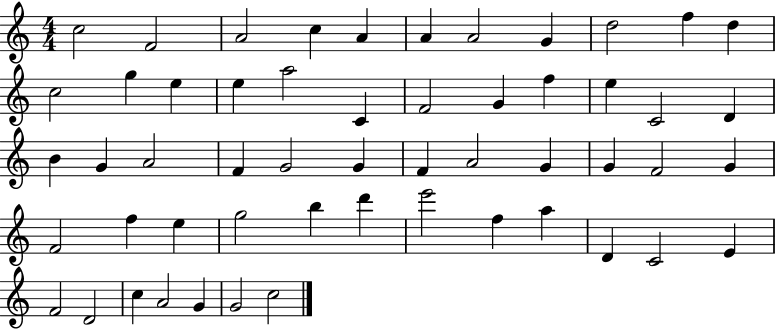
{
  \clef treble
  \numericTimeSignature
  \time 4/4
  \key c \major
  c''2 f'2 | a'2 c''4 a'4 | a'4 a'2 g'4 | d''2 f''4 d''4 | \break c''2 g''4 e''4 | e''4 a''2 c'4 | f'2 g'4 f''4 | e''4 c'2 d'4 | \break b'4 g'4 a'2 | f'4 g'2 g'4 | f'4 a'2 g'4 | g'4 f'2 g'4 | \break f'2 f''4 e''4 | g''2 b''4 d'''4 | e'''2 f''4 a''4 | d'4 c'2 e'4 | \break f'2 d'2 | c''4 a'2 g'4 | g'2 c''2 | \bar "|."
}